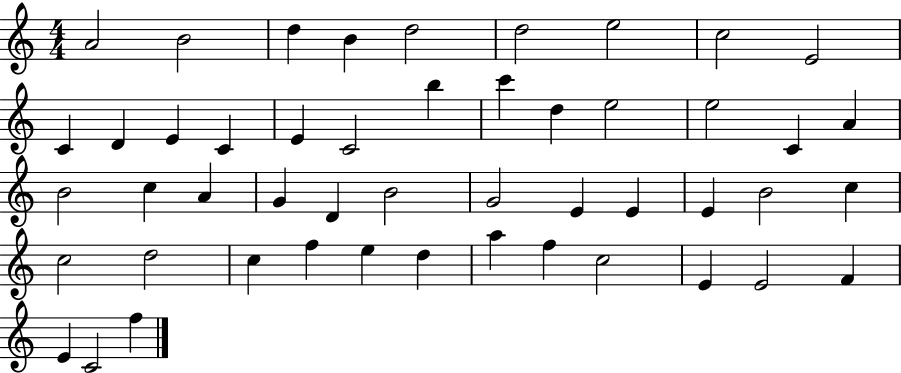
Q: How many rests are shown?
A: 0